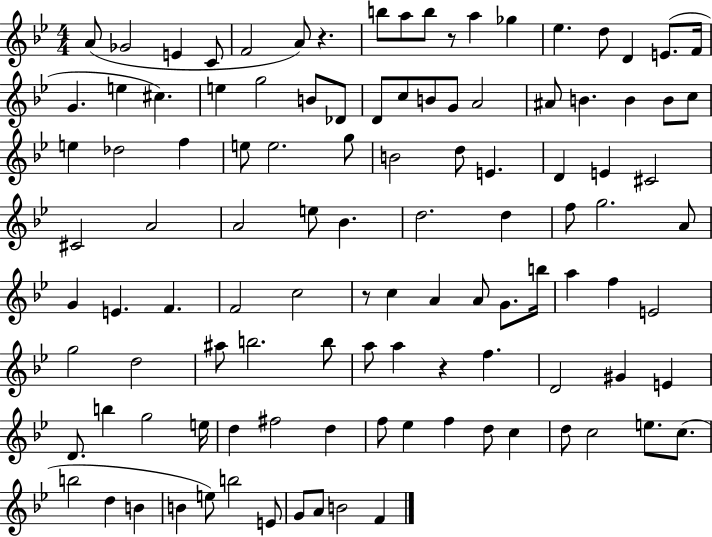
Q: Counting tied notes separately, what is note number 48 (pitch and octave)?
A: A4